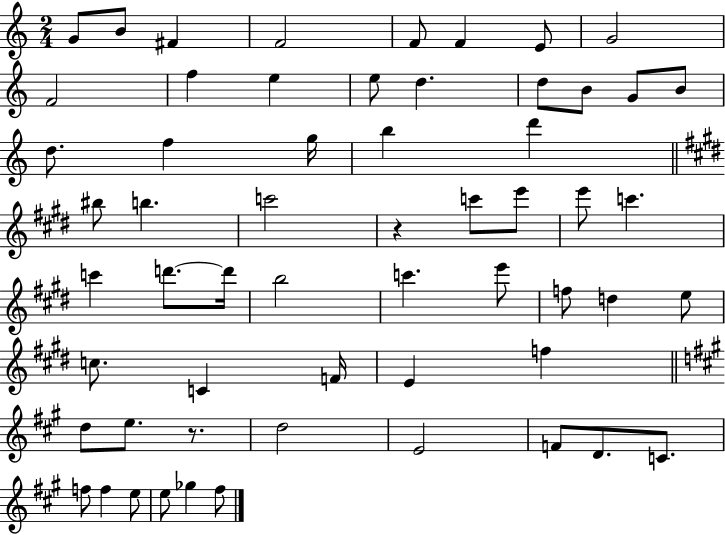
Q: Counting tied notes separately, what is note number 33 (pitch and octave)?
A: B5